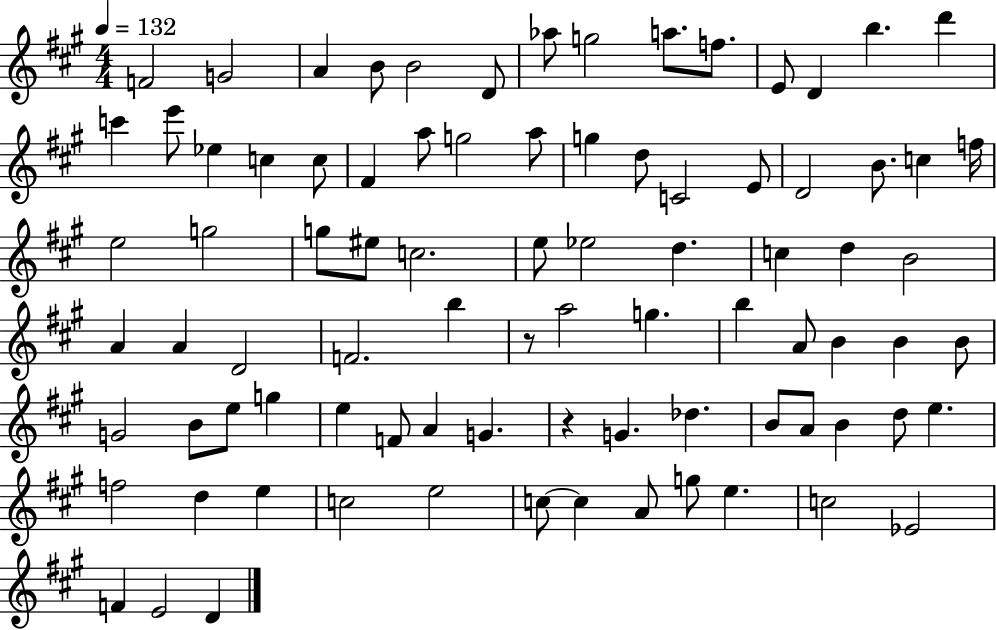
X:1
T:
M:4/4
L:1/8
Q:1/4=132
K:A
=F4 =G4 | A2 B B4 D | _a =g4 =a3/2 =f3/2 | E D2 b3 d'2 |
=c'2 e' _e2 =c2 =c | F2 a =g4 a | =g2 d =C4 E | D4 B3/2 =c2 =f/2 |
e4 =g4 | =g ^e =c6 | e _e4 d3 | =c2 d2 B4 |
A2 A2 D4 | =F6 b2 | z a4 =g3 | b2 A B2 B2 B |
=G4 B e =g2 | e2 =F A2 =G3 | z2 =G3 _d3 | B A B2 d e3 |
=f4 d2 e2 | =c4 e4 | =c- =c2 A =g e3 | =c4 _E4 |
=F2 E4 D2 |]